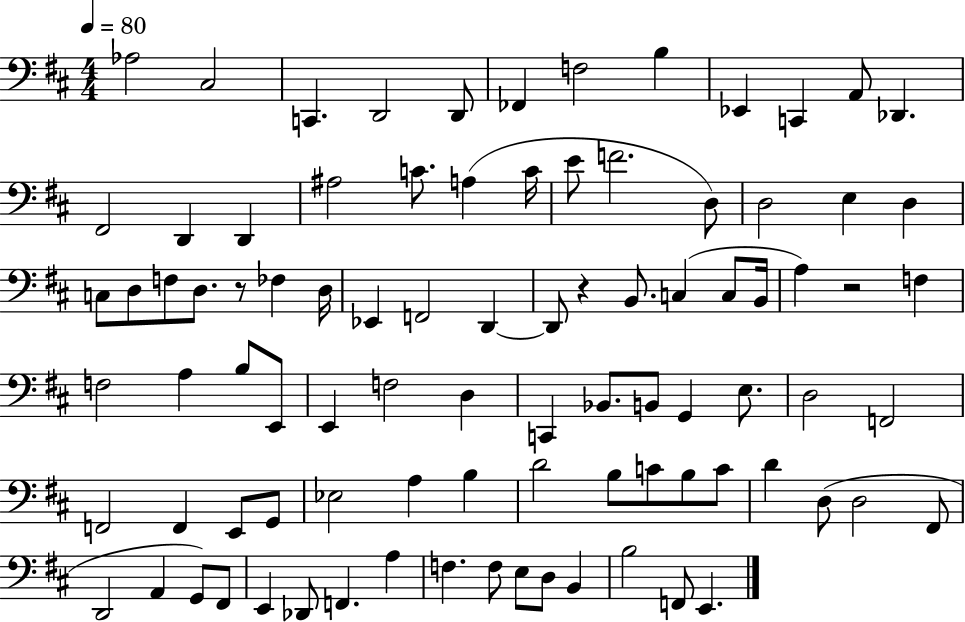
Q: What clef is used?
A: bass